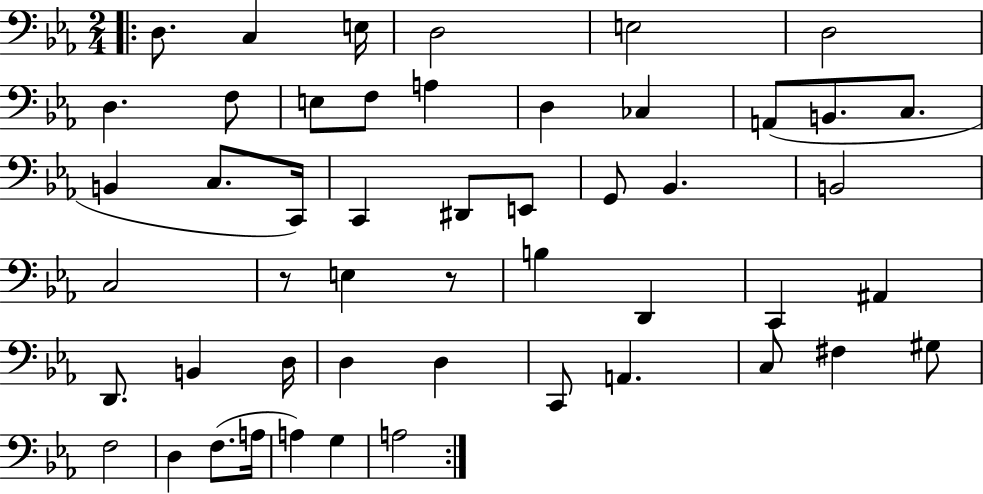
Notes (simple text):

D3/e. C3/q E3/s D3/h E3/h D3/h D3/q. F3/e E3/e F3/e A3/q D3/q Cb3/q A2/e B2/e. C3/e. B2/q C3/e. C2/s C2/q D#2/e E2/e G2/e Bb2/q. B2/h C3/h R/e E3/q R/e B3/q D2/q C2/q A#2/q D2/e. B2/q D3/s D3/q D3/q C2/e A2/q. C3/e F#3/q G#3/e F3/h D3/q F3/e. A3/s A3/q G3/q A3/h